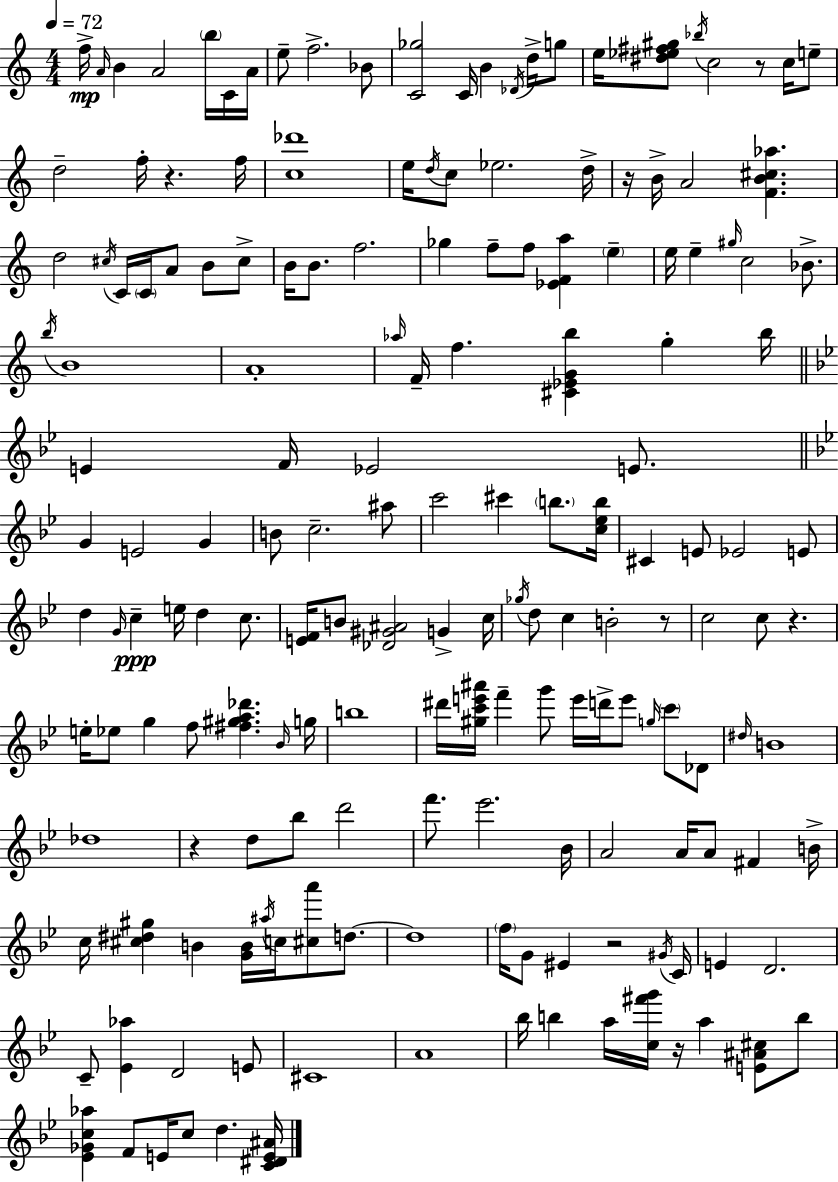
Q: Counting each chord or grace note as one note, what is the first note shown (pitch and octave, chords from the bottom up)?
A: F5